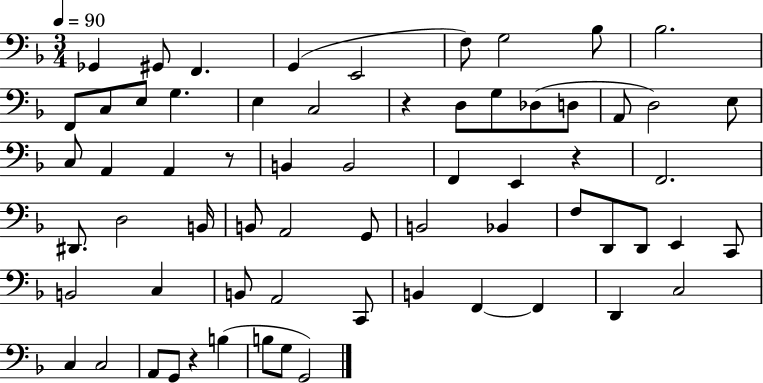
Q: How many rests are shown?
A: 4